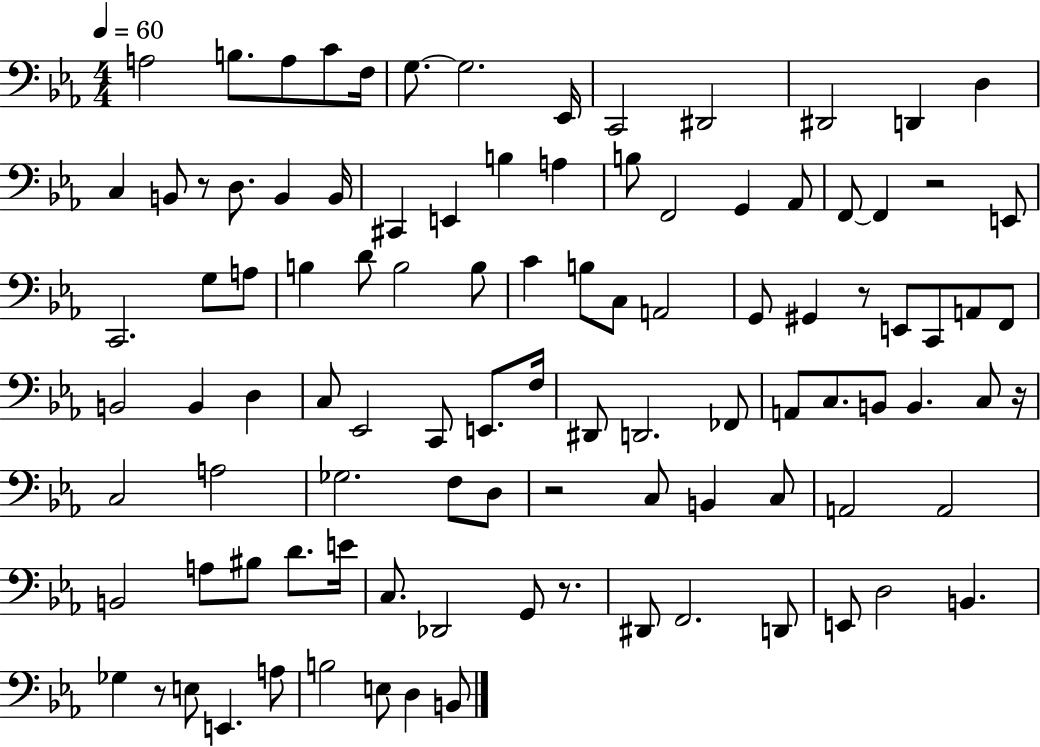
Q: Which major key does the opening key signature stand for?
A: Eb major